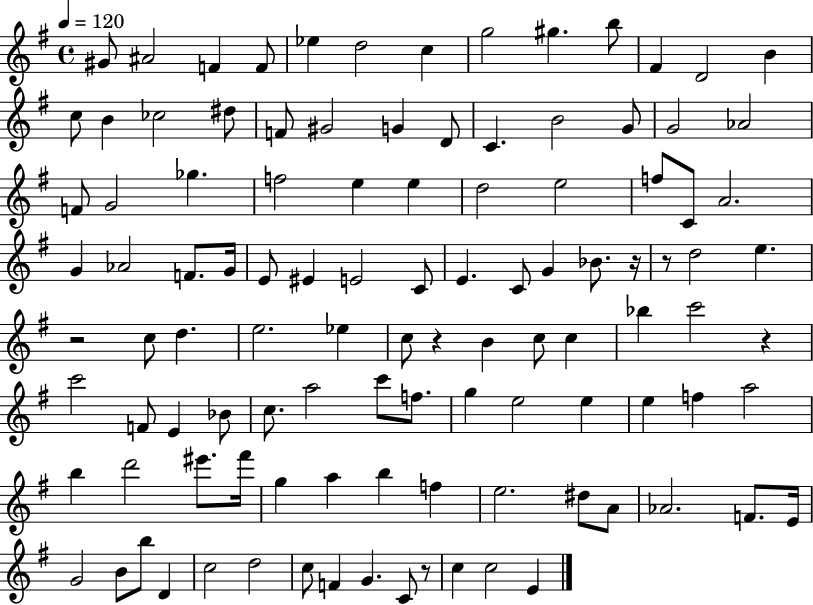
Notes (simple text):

G#4/e A#4/h F4/q F4/e Eb5/q D5/h C5/q G5/h G#5/q. B5/e F#4/q D4/h B4/q C5/e B4/q Cb5/h D#5/e F4/e G#4/h G4/q D4/e C4/q. B4/h G4/e G4/h Ab4/h F4/e G4/h Gb5/q. F5/h E5/q E5/q D5/h E5/h F5/e C4/e A4/h. G4/q Ab4/h F4/e. G4/s E4/e E#4/q E4/h C4/e E4/q. C4/e G4/q Bb4/e. R/s R/e D5/h E5/q. R/h C5/e D5/q. E5/h. Eb5/q C5/e R/q B4/q C5/e C5/q Bb5/q C6/h R/q C6/h F4/e E4/q Bb4/e C5/e. A5/h C6/e F5/e. G5/q E5/h E5/q E5/q F5/q A5/h B5/q D6/h E#6/e. F#6/s G5/q A5/q B5/q F5/q E5/h. D#5/e A4/e Ab4/h. F4/e. E4/s G4/h B4/e B5/e D4/q C5/h D5/h C5/e F4/q G4/q. C4/e R/e C5/q C5/h E4/q